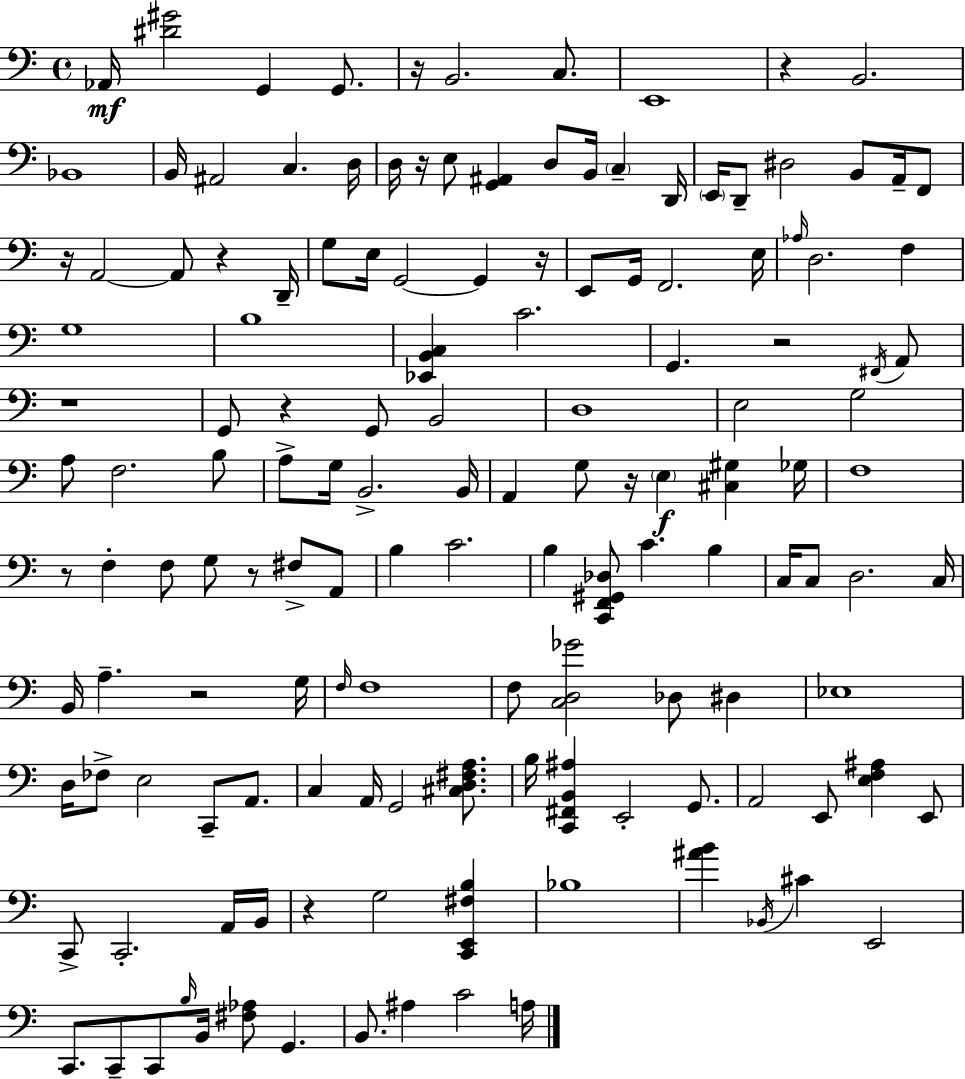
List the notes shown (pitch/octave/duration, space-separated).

Ab2/s [D#4,G#4]/h G2/q G2/e. R/s B2/h. C3/e. E2/w R/q B2/h. Bb2/w B2/s A#2/h C3/q. D3/s D3/s R/s E3/e [G2,A#2]/q D3/e B2/s C3/q D2/s E2/s D2/e D#3/h B2/e A2/s F2/e R/s A2/h A2/e R/q D2/s G3/e E3/s G2/h G2/q R/s E2/e G2/s F2/h. E3/s {Ab3/s} D3/h. F3/q G3/w B3/w [Eb2,B2,C3]/q C4/h. G2/q. R/h {F#2/s} A2/e R/w G2/e R/q G2/e B2/h D3/w E3/h G3/h A3/e F3/h. B3/e A3/e G3/s B2/h. B2/s A2/q G3/e R/s E3/q [C#3,G#3]/q Gb3/s F3/w R/e F3/q F3/e G3/e R/e F#3/e A2/e B3/q C4/h. B3/q [C2,F2,G#2,Db3]/e C4/q. B3/q C3/s C3/e D3/h. C3/s B2/s A3/q. R/h G3/s {F3/s} F3/w F3/e [C3,D3,Gb4]/h Db3/e D#3/q Eb3/w D3/s Fb3/e E3/h C2/e A2/e. C3/q A2/s G2/h [C#3,D3,F#3,A3]/e. B3/s [C2,F#2,B2,A#3]/q E2/h G2/e. A2/h E2/e [E3,F3,A#3]/q E2/e C2/e C2/h. A2/s B2/s R/q G3/h [C2,E2,F#3,B3]/q Bb3/w [A#4,B4]/q {Bb2/s} C#4/q E2/h C2/e. C2/e C2/e {B3/s} B2/s [F#3,Ab3]/e G2/q. B2/e. A#3/q C4/h A3/s